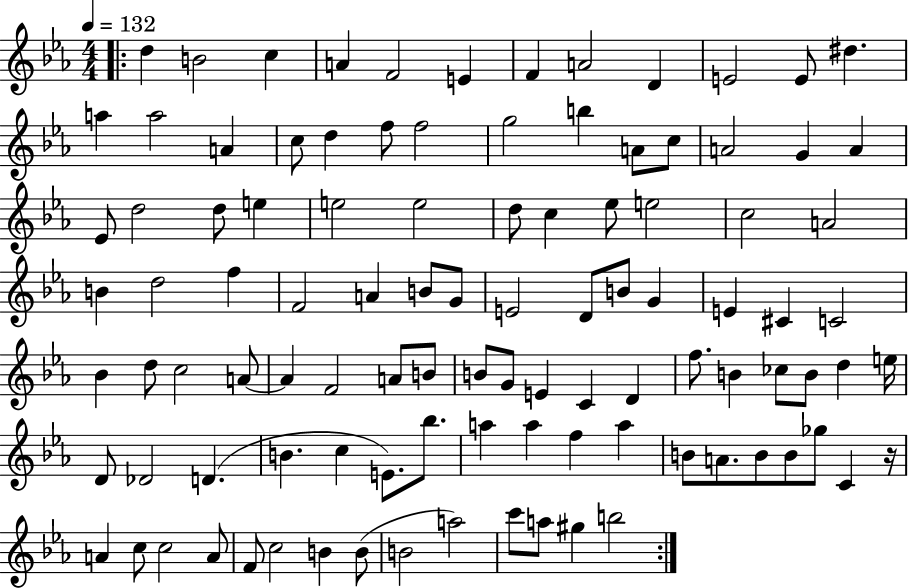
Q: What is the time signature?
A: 4/4